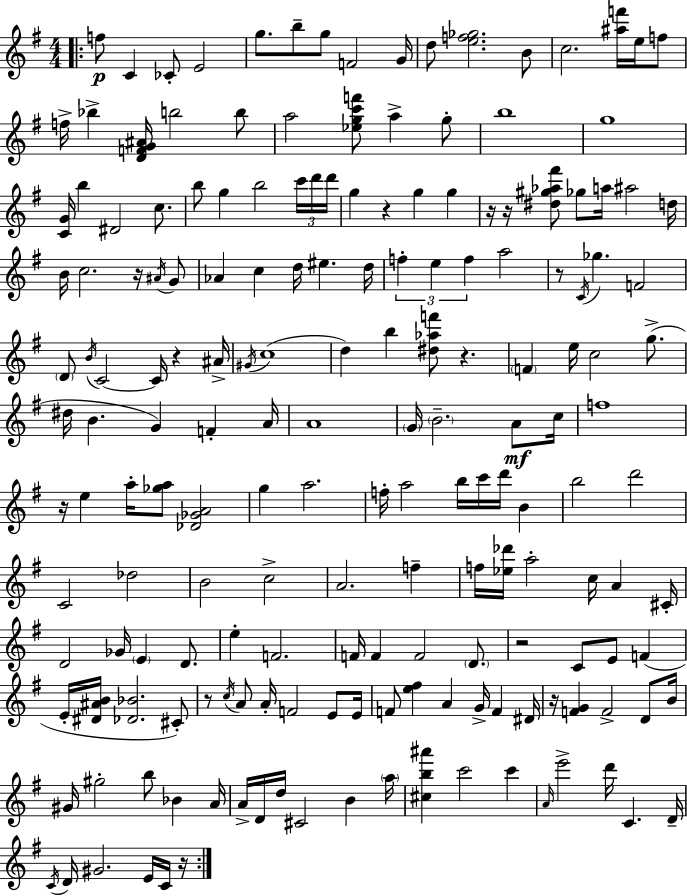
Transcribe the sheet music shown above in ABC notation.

X:1
T:
M:4/4
L:1/8
K:Em
|: !p!=f C2 ._C E4 | g3/2 !tenuto!b g =F4 G/2 | d [e=f_g]6 B | c6 [^a=f']/2 e/2 =f |
!accent!=f/2 !accent!_b2 [D=FG^A]/2 =b4 =b | a4 [_egc'=f'] !accent!a2 .g | b8 | g8 |
[CG]/2 b2 ^D4 c3/2 | b g2 b4 (3c'/2 d'/2 d'/2 | g2 z2 g2 g2 | z/2 z/2 [^d^g_af'] _g =a/2 ^a4 =d/2 |
B/2 c6 z/2 {/^A/2} G | _A2 c2 d/2 ^e3 d/2 | (3.=f2 e2 =f2 a4 | z {/C/2} _g3 =F4 |
D {/B/2} C4- C/2 z2 !accent!^A/2 | {/^G/2} (c8 | d2) b2 [^d_a=f'] z3 | =F2 e/2 c4 (!accent!g3/2 |
^d/2 B3 G2) .=F2 A/2 | A8 | G/2 !tenuto!B6 !mf!A c/2 | =f8 |
z/2 e2 .a/2 [_ga] [_D_GA]4 | g2 a6 | .=f/2 a4 b/2 c'/2 d'/2 B2 | b4 d'4 |
C4 _d4 | B4 !accent!c4 | A6 !tenuto!=f2 | =f/2 [_e_d']/2 .a4 c/2 A2 .^C/2 |
D4 _G/2 E2 D3/2 | .e2 =F6 | =F/2 =F2 =F4 D3/2 | z4 C E (=F2 |
.E/2 [^D^AB]/2 [_D_B]6 .^C) | z {/c/2} A .A/2 =F4 E E/2 | =F [e^f]2 A2 !accent!G/2 =F2 ^D/2 | z/2 [=FG]2 !accent!=F4 D B/2 |
^G/2 .^g4 b _B2 A/2 | !accent!A/2 D/2 d/2 ^C4 B2 a/2 | [^cb^a']2 =c'4 =c'2 | {A/2} !accent!e'4 d'/2 C3 !tenuto!D/2 |
{/C/2} D/2 ^G6 E/2 C/2 z/2 :|